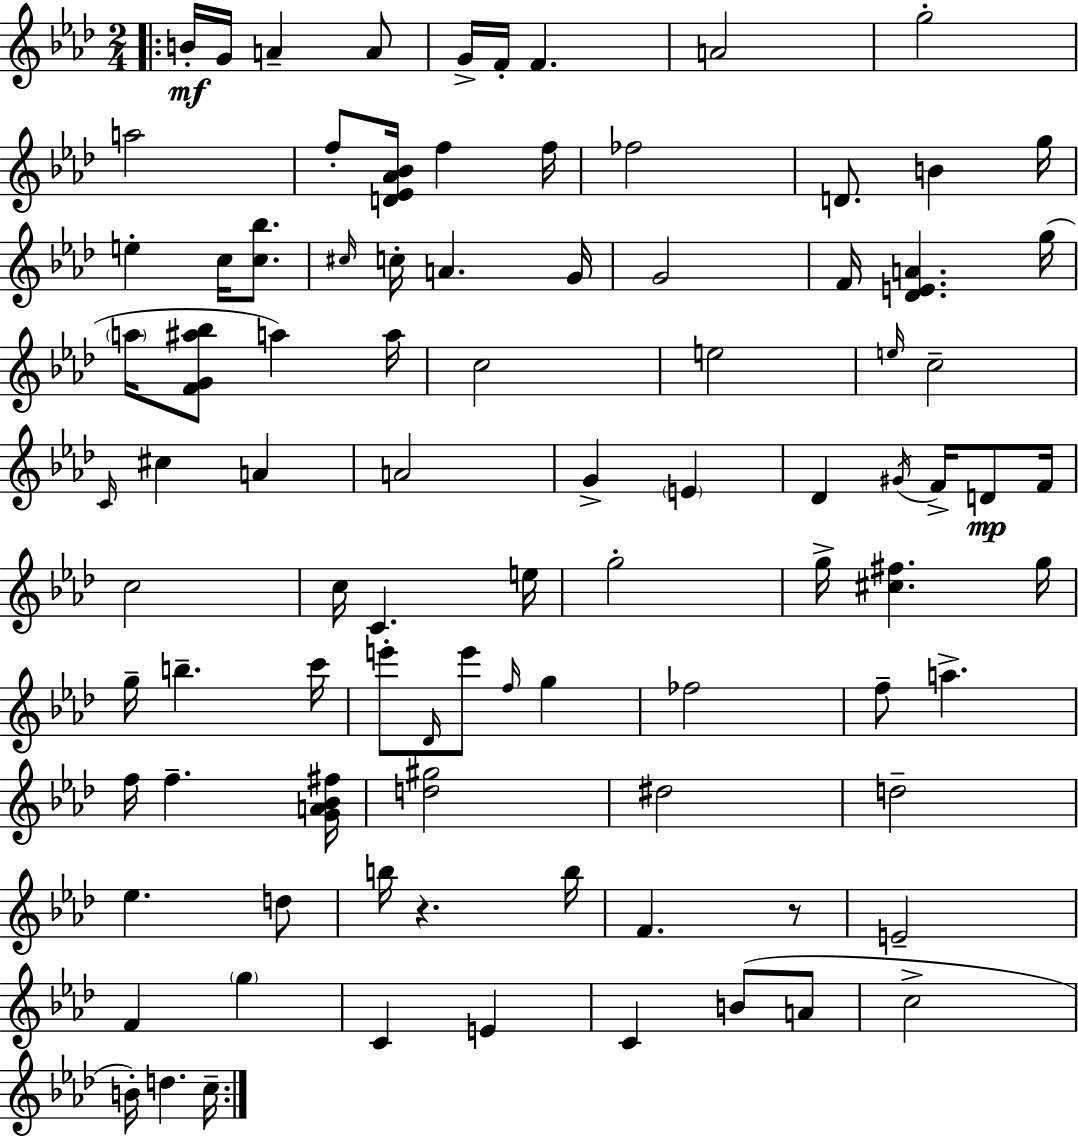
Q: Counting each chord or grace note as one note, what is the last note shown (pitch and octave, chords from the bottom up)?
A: C5